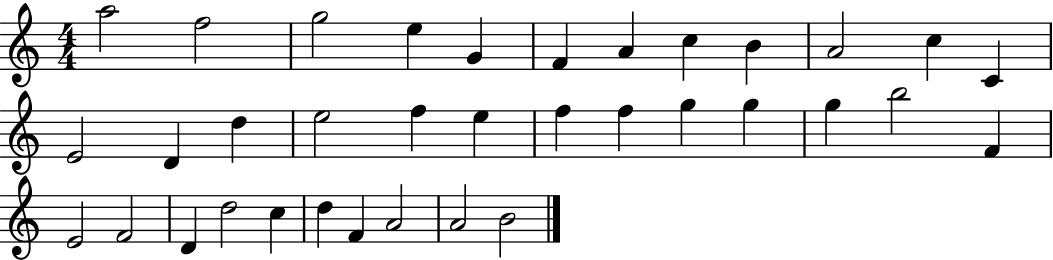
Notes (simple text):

A5/h F5/h G5/h E5/q G4/q F4/q A4/q C5/q B4/q A4/h C5/q C4/q E4/h D4/q D5/q E5/h F5/q E5/q F5/q F5/q G5/q G5/q G5/q B5/h F4/q E4/h F4/h D4/q D5/h C5/q D5/q F4/q A4/h A4/h B4/h